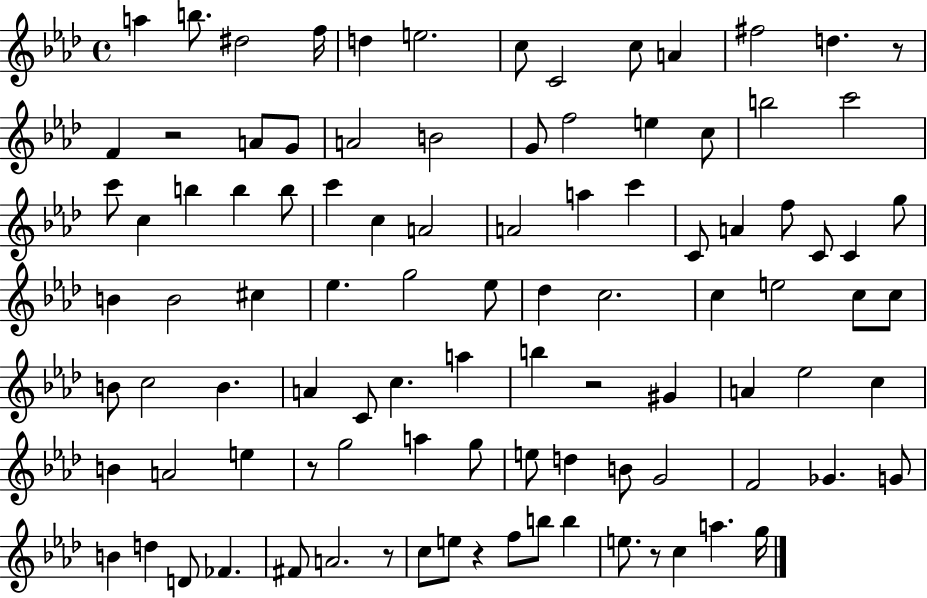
X:1
T:
M:C
L:1/8
K:Ab
=a2 =b3/2 ^d4 f/2 | =d2 =e6 | c C4 c =A2 | ^f4 =d3 z |
F2 z4 =A G | =A4 =B4 | G f4 =e2 c | =b4 c'4 |
c' c2 =b2 =b2 =b | c'2 c2 =A4 | =A4 =a2 c'2 | C =A2 f C C2 g |
=B2 =B4 ^c2 | e3 g4 e | d2 c6 | c2 =e4 c c |
=B c4 =B3 | =A2 C c3 =a2 | =b2 z4 ^G2 | =A2 e4 c2 |
=B2 =A4 =e2 | z g4 =a2 g | =e =d2 =B G4 | F4 _G3 =G |
=B2 =d2 =D _F3 | ^F =A6 z | c =e z2 f =b =b2 | =e3/2 z c2 =a3 g/2 |]